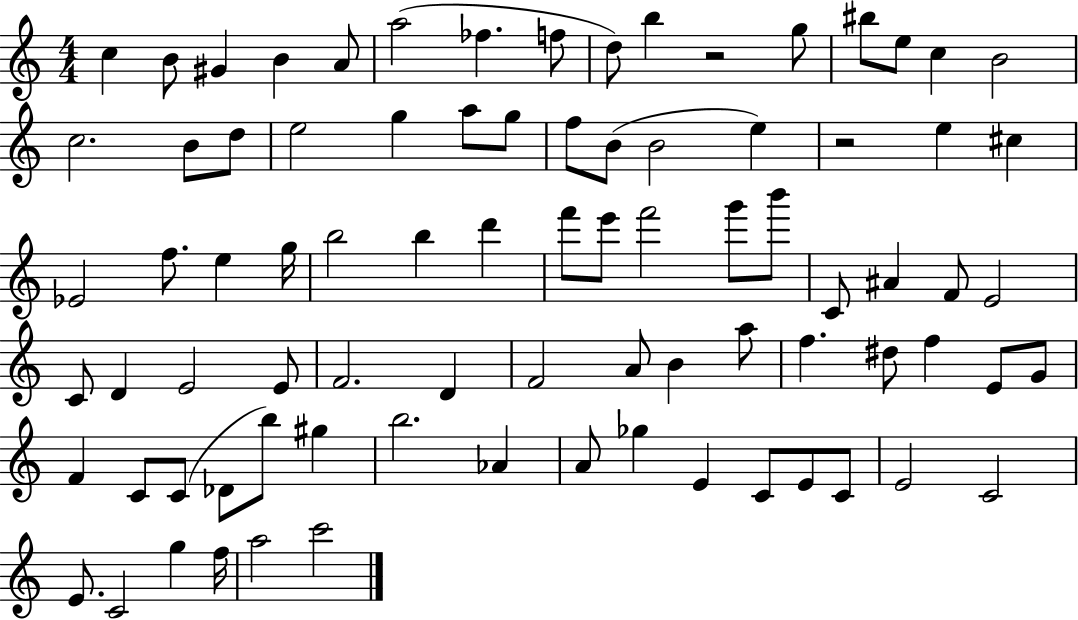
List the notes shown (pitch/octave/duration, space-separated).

C5/q B4/e G#4/q B4/q A4/e A5/h Fb5/q. F5/e D5/e B5/q R/h G5/e B#5/e E5/e C5/q B4/h C5/h. B4/e D5/e E5/h G5/q A5/e G5/e F5/e B4/e B4/h E5/q R/h E5/q C#5/q Eb4/h F5/e. E5/q G5/s B5/h B5/q D6/q F6/e E6/e F6/h G6/e B6/e C4/e A#4/q F4/e E4/h C4/e D4/q E4/h E4/e F4/h. D4/q F4/h A4/e B4/q A5/e F5/q. D#5/e F5/q E4/e G4/e F4/q C4/e C4/e Db4/e B5/e G#5/q B5/h. Ab4/q A4/e Gb5/q E4/q C4/e E4/e C4/e E4/h C4/h E4/e. C4/h G5/q F5/s A5/h C6/h